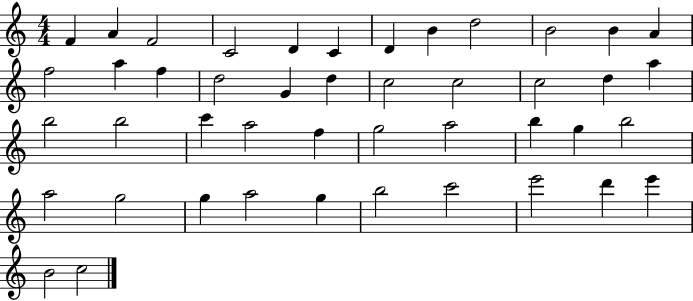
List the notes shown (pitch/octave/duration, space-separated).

F4/q A4/q F4/h C4/h D4/q C4/q D4/q B4/q D5/h B4/h B4/q A4/q F5/h A5/q F5/q D5/h G4/q D5/q C5/h C5/h C5/h D5/q A5/q B5/h B5/h C6/q A5/h F5/q G5/h A5/h B5/q G5/q B5/h A5/h G5/h G5/q A5/h G5/q B5/h C6/h E6/h D6/q E6/q B4/h C5/h